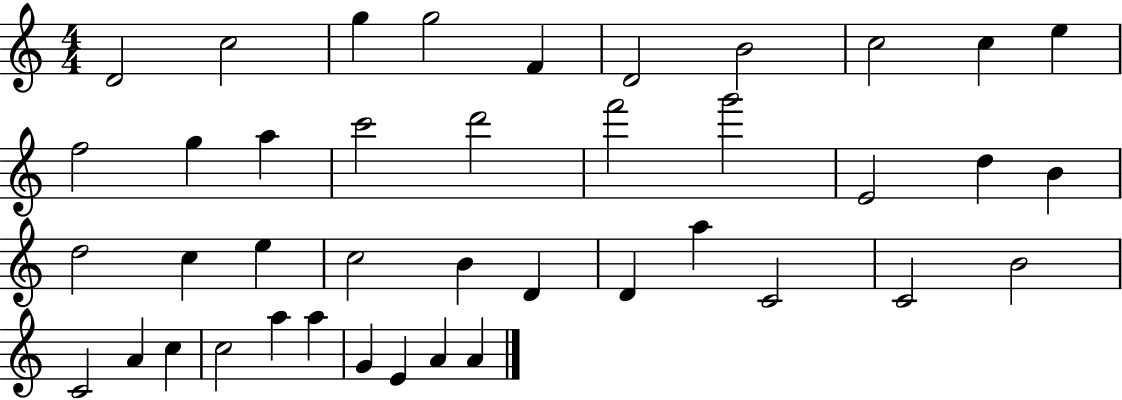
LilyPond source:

{
  \clef treble
  \numericTimeSignature
  \time 4/4
  \key c \major
  d'2 c''2 | g''4 g''2 f'4 | d'2 b'2 | c''2 c''4 e''4 | \break f''2 g''4 a''4 | c'''2 d'''2 | f'''2 g'''2 | e'2 d''4 b'4 | \break d''2 c''4 e''4 | c''2 b'4 d'4 | d'4 a''4 c'2 | c'2 b'2 | \break c'2 a'4 c''4 | c''2 a''4 a''4 | g'4 e'4 a'4 a'4 | \bar "|."
}